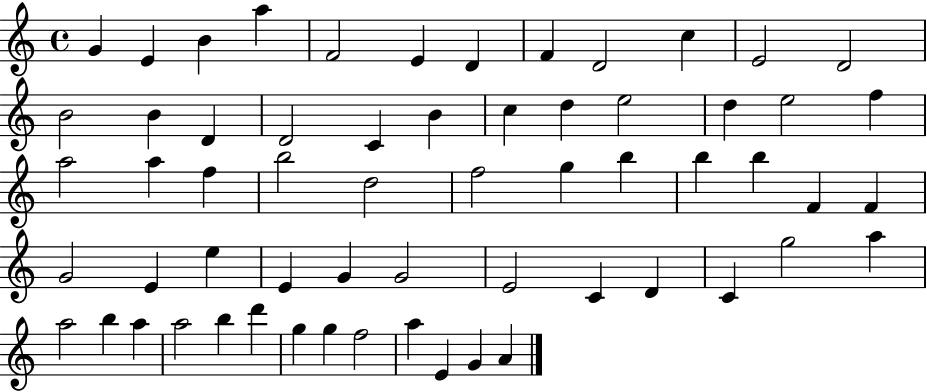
{
  \clef treble
  \time 4/4
  \defaultTimeSignature
  \key c \major
  g'4 e'4 b'4 a''4 | f'2 e'4 d'4 | f'4 d'2 c''4 | e'2 d'2 | \break b'2 b'4 d'4 | d'2 c'4 b'4 | c''4 d''4 e''2 | d''4 e''2 f''4 | \break a''2 a''4 f''4 | b''2 d''2 | f''2 g''4 b''4 | b''4 b''4 f'4 f'4 | \break g'2 e'4 e''4 | e'4 g'4 g'2 | e'2 c'4 d'4 | c'4 g''2 a''4 | \break a''2 b''4 a''4 | a''2 b''4 d'''4 | g''4 g''4 f''2 | a''4 e'4 g'4 a'4 | \break \bar "|."
}